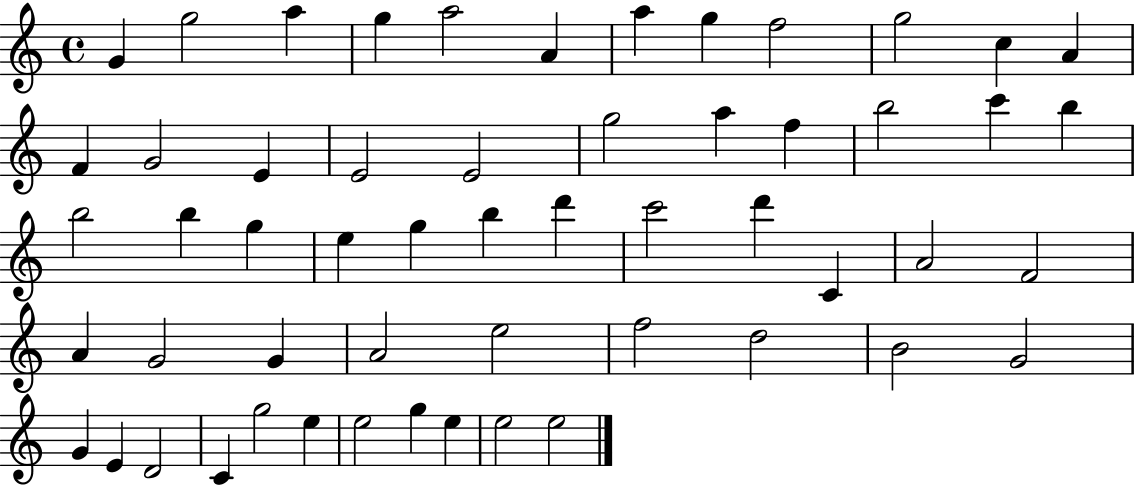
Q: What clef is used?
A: treble